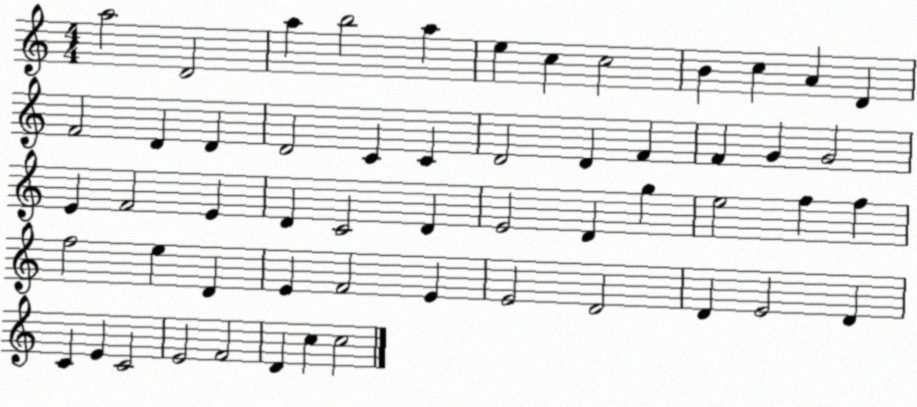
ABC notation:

X:1
T:
M:4/4
L:1/8
K:C
a4 D4 | a2 b4 a2 | e2 c2 c4 | B2 c2 A2 D2 |
F4 D2 D2 | D4 C2 C2 | D4 D2 F2 | F2 G2 G4 |
E2 F4 E2 | D2 C4 D2 | E4 D2 g2 | e4 f2 f2 |
f4 e2 D2 | E2 F4 E2 | E4 D4 | D2 E4 D2 |
C2 E2 C4 | E4 F4 | D2 c2 c4 |]